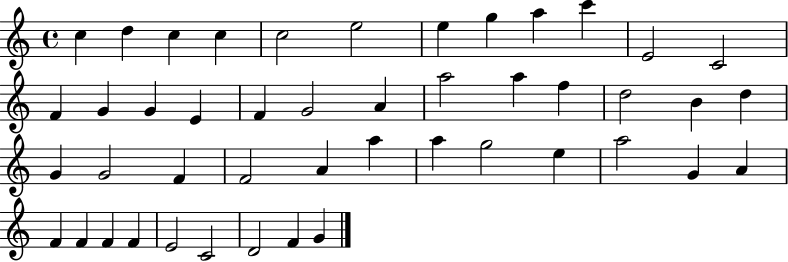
{
  \clef treble
  \time 4/4
  \defaultTimeSignature
  \key c \major
  c''4 d''4 c''4 c''4 | c''2 e''2 | e''4 g''4 a''4 c'''4 | e'2 c'2 | \break f'4 g'4 g'4 e'4 | f'4 g'2 a'4 | a''2 a''4 f''4 | d''2 b'4 d''4 | \break g'4 g'2 f'4 | f'2 a'4 a''4 | a''4 g''2 e''4 | a''2 g'4 a'4 | \break f'4 f'4 f'4 f'4 | e'2 c'2 | d'2 f'4 g'4 | \bar "|."
}